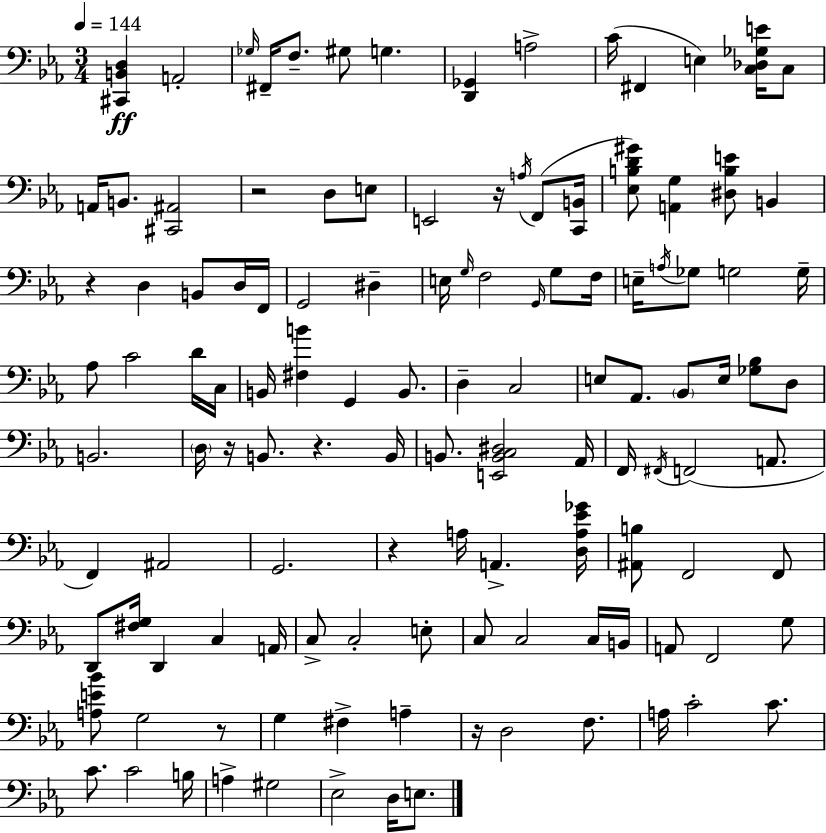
[C#2,B2,D3]/q A2/h {Gb3/s} F#2/s F3/e. G#3/e G3/q. [D2,Gb2]/q A3/h C4/s F#2/q E3/q [C3,Db3,Gb3,E4]/s C3/e A2/s B2/e. [C#2,A#2]/h R/h D3/e E3/e E2/h R/s {A3/s} F2/e [C2,B2]/s [Eb3,B3,D4,G#4]/e [A2,G3]/q [D#3,B3,E4]/e B2/q R/q D3/q B2/e D3/s F2/s G2/h D#3/q E3/s {G3/s} F3/h {G2/s} G3/e F3/s E3/s {A3/s} Gb3/e G3/h G3/s Ab3/e C4/h D4/s C3/s B2/s [F#3,B4]/q G2/q B2/e. D3/q C3/h E3/e Ab2/e. Bb2/e E3/s [Gb3,Bb3]/e D3/e B2/h. D3/s R/s B2/e. R/q. B2/s B2/e. [E2,B2,C3,D#3]/h Ab2/s F2/s {F#2/s} F2/h A2/e. F2/q A#2/h G2/h. R/q A3/s A2/q. [D3,A3,Eb4,Gb4]/s [A#2,B3]/e F2/h F2/e D2/e [F#3,G3]/s D2/q C3/q A2/s C3/e C3/h E3/e C3/e C3/h C3/s B2/s A2/e F2/h G3/e [A3,E4,Bb4]/e G3/h R/e G3/q F#3/q A3/q R/s D3/h F3/e. A3/s C4/h C4/e. C4/e. C4/h B3/s A3/q G#3/h Eb3/h D3/s E3/e.